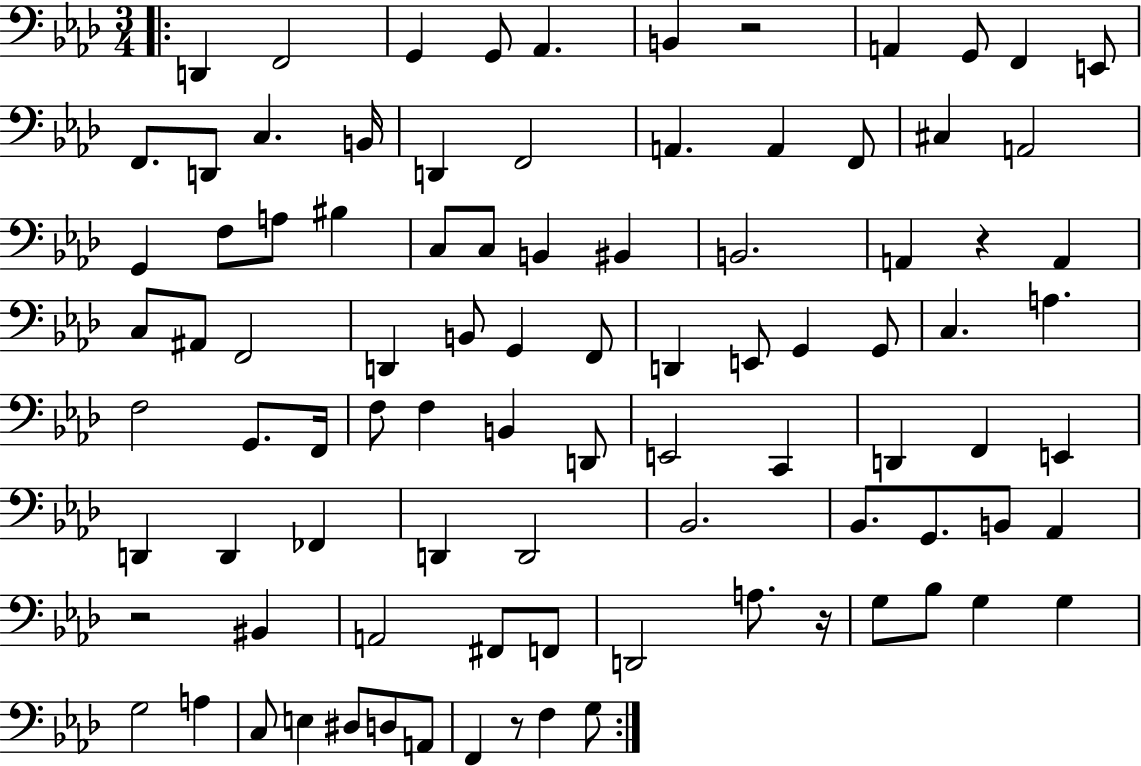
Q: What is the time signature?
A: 3/4